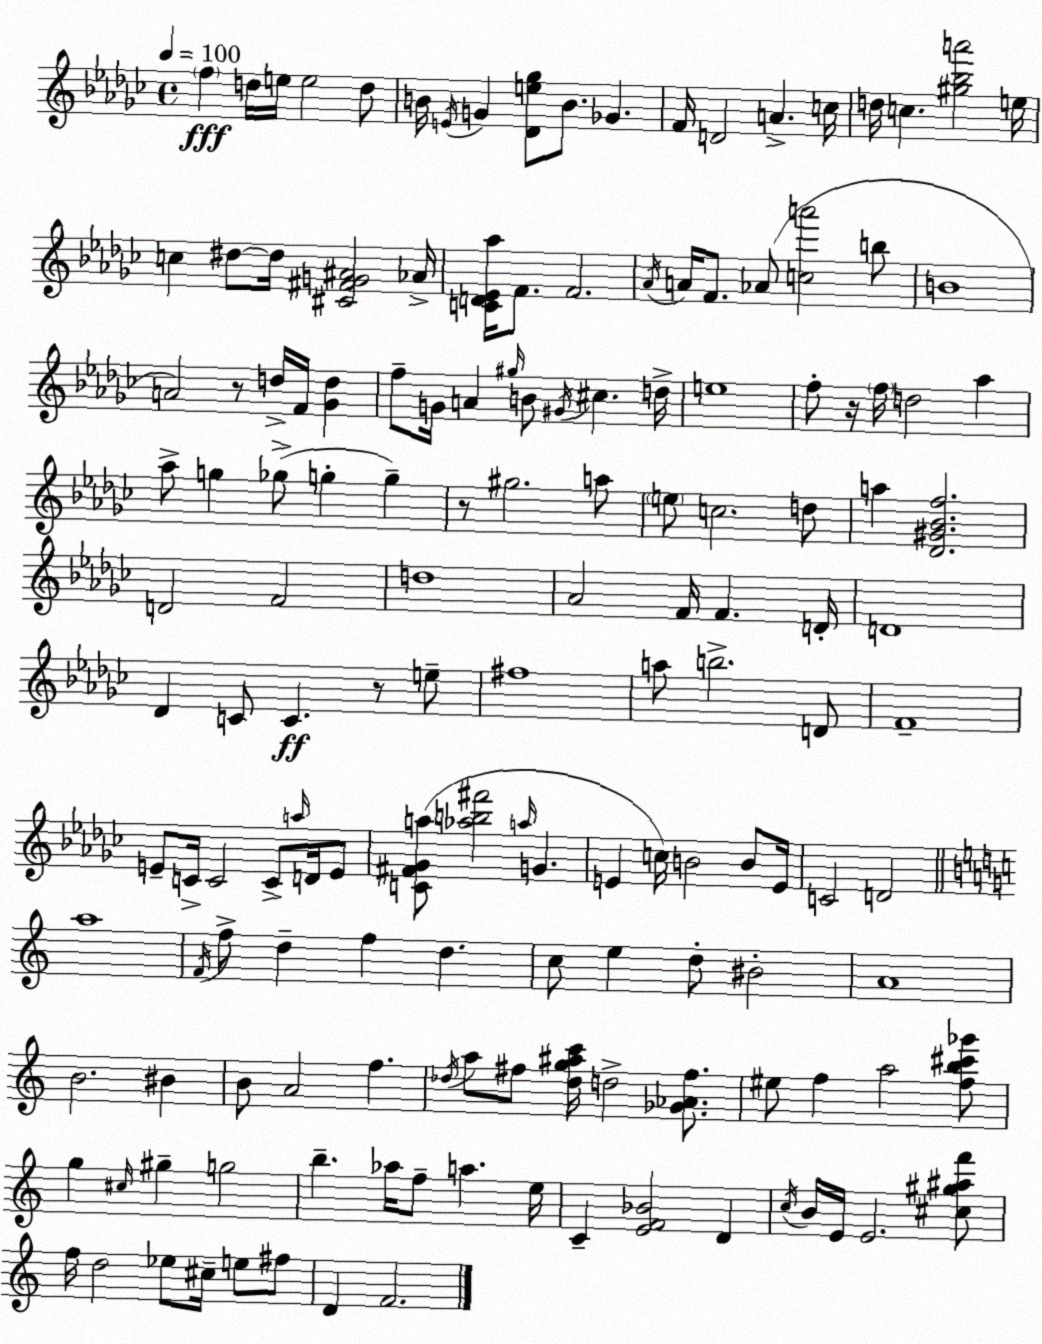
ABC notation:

X:1
T:
M:C
L:1/8
Q:1/4=100
K:Ebm
!fff!f2 =d/2 =e/2 =e4 =d | =B/2 {/=E/2} =G2 [D=e_g] =B3/2 _G3 | F/2 =D4 !accent!=A3 =c/2 | =d/2 =c3 [^gb=a']4 =e/2 |
=c2 ^d- ^d/2 [^C^F=G^A]4 !accent!_A/2 | [=C=DEa]/2 F3/2 F6 | {/A/2} =A/2 F3/2 (_A [=c=a']4 =b | =B8 |
=A4) z !accent!=d/2 F/2 [G=d]2 | !tenuto!f =G/2 =A2 {^g/2} =B {/^G/2} ^c3 !accent!=d/2 | =e8 | .f z/2 f/2 =d4 a2 |
!accent!a =g2 (!accent!_g .=g2 !tenuto!=g2) | z ^g6 =a | =e =c6 =d | =a2 [D^GBf]6 |
=D4 F4 | =d8 | A4 F/2 F3 .=D/2 | =D8 |
D2 =C !ff!=C3 z !tenuto!=e | ^f8 | =a !accent!=b6 =D | !tenuto!F8 |
!tenuto!=E !accent!=C/2 =C4 !accent!=C {=a/2} =D/2 =E | ([=C^FG=a] [_a=b^f']4 {=a/2} =G3 | =E2 =c/2) =B4 =B =E/2 | =C4 =D4 ||
K:C
a8 | {/F/2} !accent!f !tenuto!d2 f2 d3 | c e2 .d .^B4 | A8 |
B6 ^B2 | B A4 f3 | {/_d/2} a ^f [_dg^ac']/2 !accent!=d4 [_G_A^f]3/2 | ^e f2 a4 [fb^c'_g'] |
g2 {^c/2} !tenuto!^g2 =g4 | !tenuto!b3 _a/2 !tenuto!f =a3 e/2 | !tenuto!C2 [EF_B]4 D2 | {/c/2} B/2 E/2 E6 [^c^g^af'] |
f/2 d4 _e !tenuto!^c/2 =e ^f | D2 F6 |]